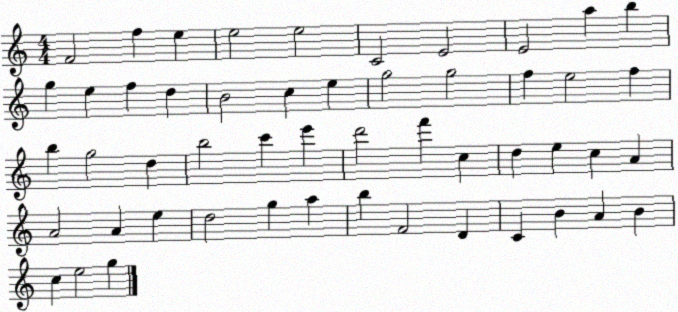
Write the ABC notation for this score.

X:1
T:
M:4/4
L:1/8
K:C
F4 f2 e2 | e4 e4 | C4 E4 | E4 a2 b2 |
g2 e2 f2 d2 | B4 c2 e2 | g4 g4 | f2 e4 f2 |
b2 g4 d2 | b4 c'2 e'2 | d'4 f'2 c2 | d2 e2 c2 A2 |
A4 A2 e2 | d4 g2 a2 | b2 F4 D2 | C2 B2 A2 B2 |
c2 e4 g2 |]